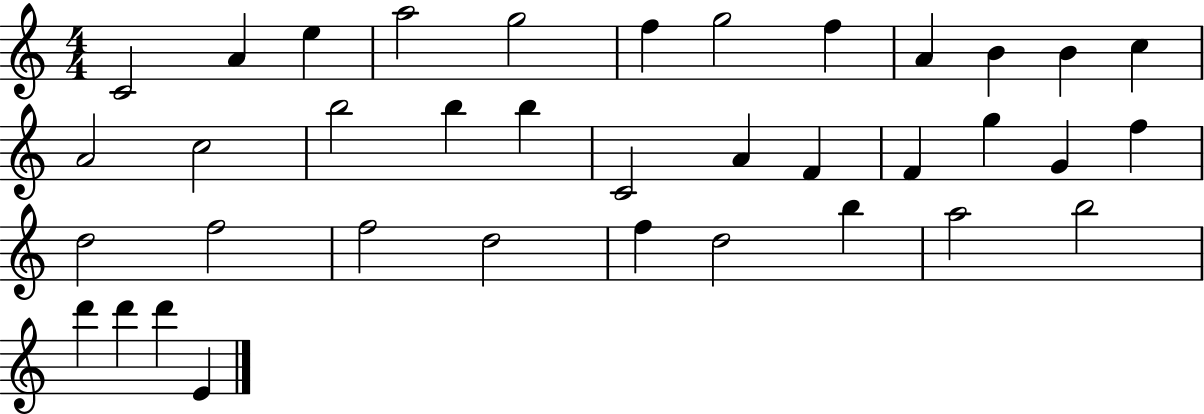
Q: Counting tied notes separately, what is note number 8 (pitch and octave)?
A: F5